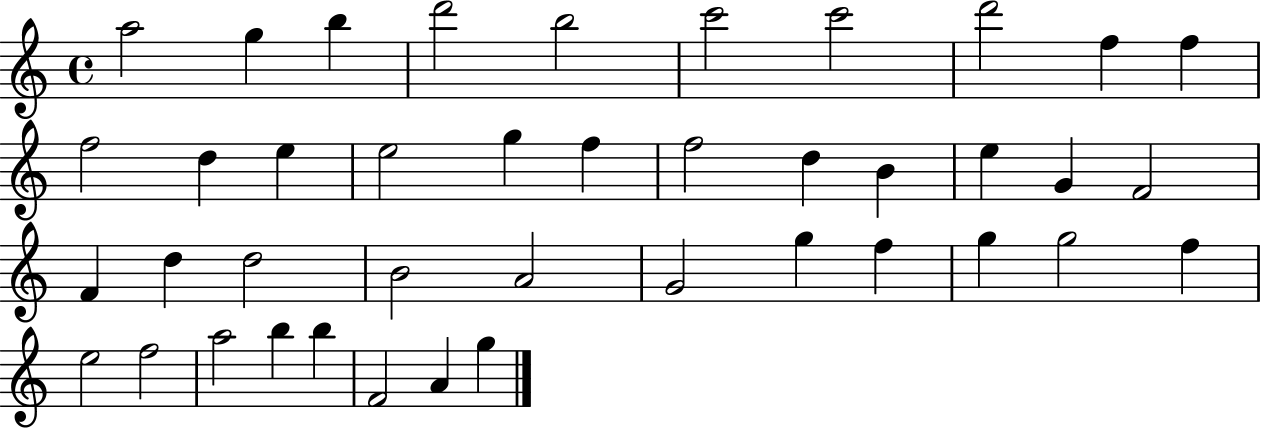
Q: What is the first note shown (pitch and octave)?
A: A5